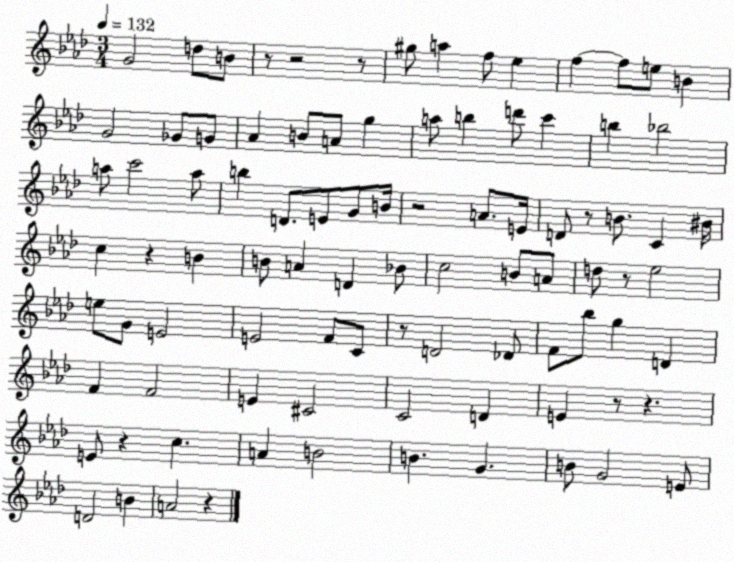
X:1
T:
M:3/4
L:1/8
Q:1/4=132
K:Ab
G4 =d =B | z z4 z | ^g =a2 f e2 | f2- f =e =B2 |
G4 _G =G | A2 =B =A g2 | =a =b2 =d' c'2 | =b2 _b4 |
=a c'4 =a | =b2 =D3/2 =E G =B/2 | z4 =A3/2 =E/2 | =D z =B3/2 C2 ^B/2 |
c2 z2 =B2 | =B =A2 =D2 _B | c4 =B =A | =d z e4 |
=e G =E4 | =E4 F C | z =D4 _D | F b g2 =D2 |
F2 F4 | =E2 ^C4 | C4 =D2 | =E2 z z3 |
=E z2 c3 | =A2 =B4 | =B3 G3 | =B G4 =E |
=D4 =B2 | =A4 z2 |]